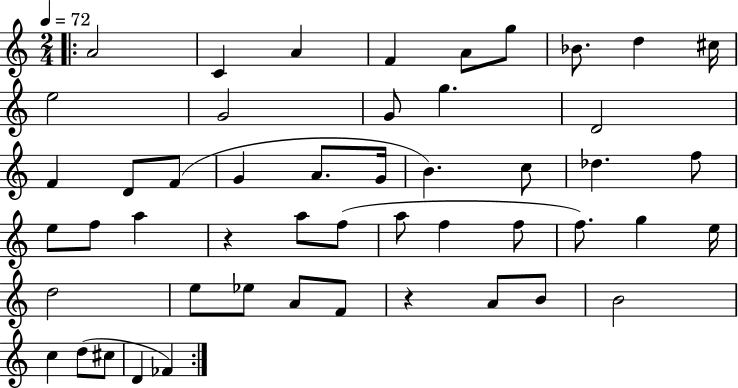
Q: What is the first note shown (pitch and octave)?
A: A4